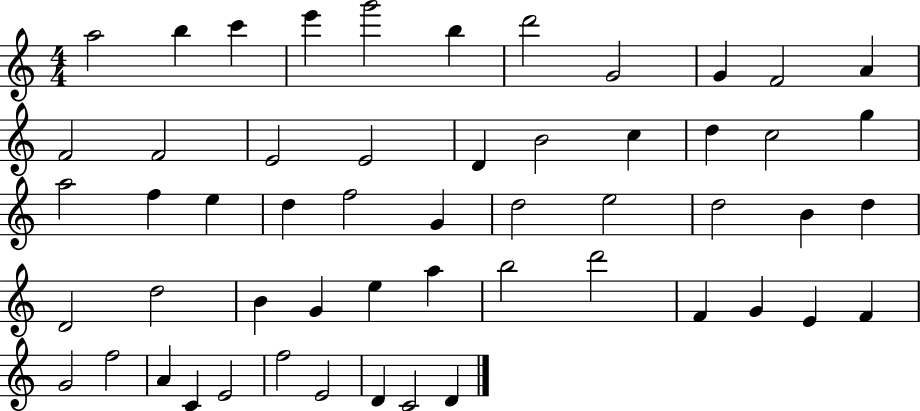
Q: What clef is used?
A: treble